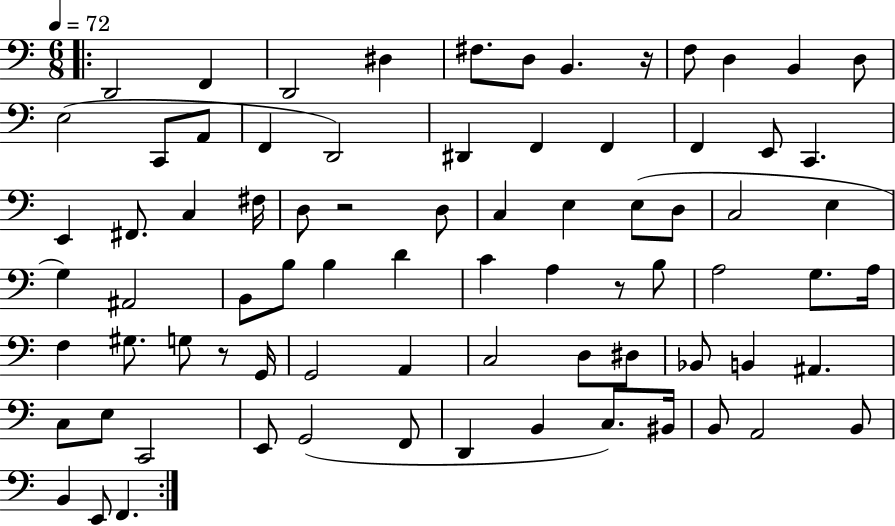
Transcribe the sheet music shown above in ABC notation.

X:1
T:
M:6/8
L:1/8
Q:1/4=72
K:C clef=bass
|: D,,4 F,,2 | D,,4 ^D,2 | ^F,3/2 D, B,,3 z/2 | F, D,2 B,,2 D, |
(E,4 C,, A,, | F,,2 D,,4) | ^D,,2 F,,2 F,,2 | F,,2 E,, C,,3 |
E,,2 ^F,,3/2 C,2 ^F,/2 | D, z4 D, | C,2 E,2 (E, D, | C,4 E,2 |
G,2) ^A,,4 | B,, B, B,2 D2 | C2 A,2 z B, | A,4 G,3/2 A,/2 |
F,2 ^G,3/2 =G, z =G,,/2 | G,,4 A,,2 | C,4 D, ^D, | _B,, =B,,2 ^A,,3 |
C, E, C,,4 | E,, (G,,4 F,, | D,,2 B,,2 C,3/2) ^B,,/2 | B,, A,,4 B,, |
B,,2 E,, F,,3 :|